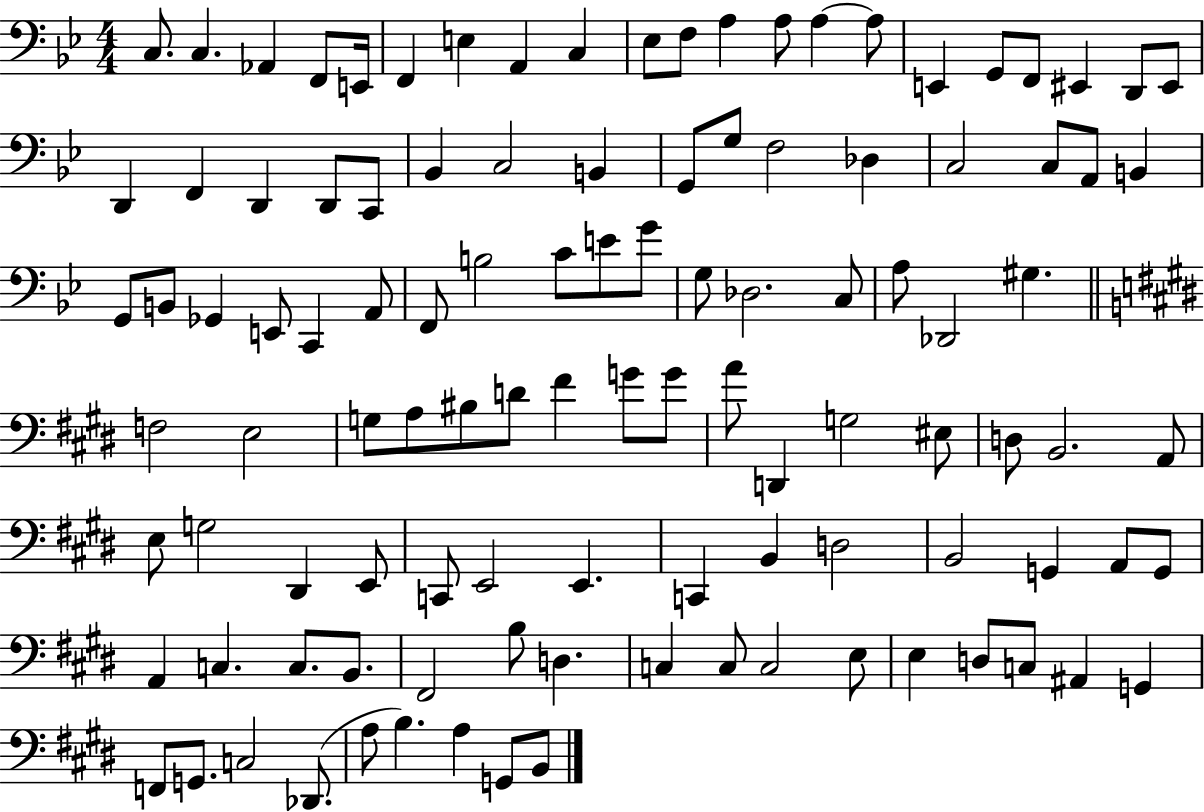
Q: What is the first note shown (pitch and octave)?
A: C3